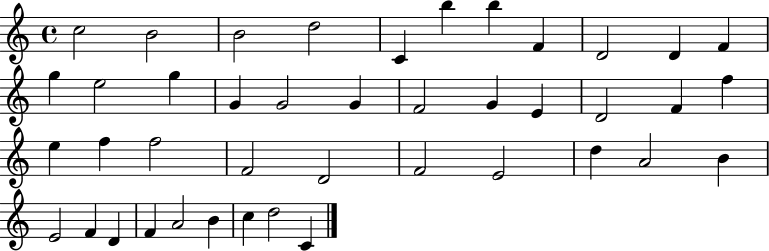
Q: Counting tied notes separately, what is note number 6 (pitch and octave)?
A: B5